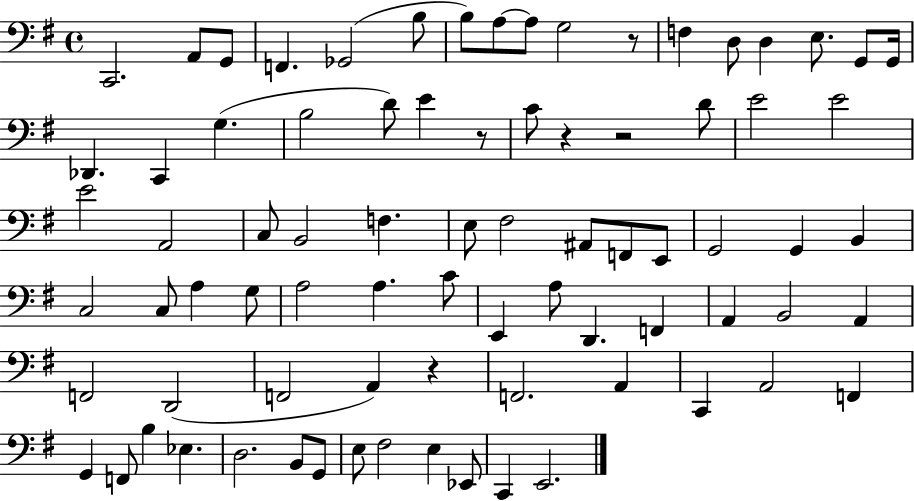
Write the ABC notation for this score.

X:1
T:
M:C
L:1/8
K:G clef=bass
C,,6 A,, G,, | =F,,3 (_G,,4 B, | B,) A,- A, G,4 z | =F,2 D, D,2 E,3/2 G,, G,,/2 |
_D,,3 C,,2 (G,3 | B,4 D) E2 z | C z2 z4 D | E4 E4 |
E4 A,,4 | C, B,,4 =F,3 | E, F,4 ^A,, =F,, E,, | G,,4 G,,2 B,,2 |
C,4 C, A,2 G, | A,4 A,3 C | E,,2 A, D,,3 =F,,2 | A,,2 B,,4 A,,2 |
=F,,4 (D,,4 | =F,,4 A,,2) z2 | =F,,6 A,,2 | C,,2 A,,4 =F,,2 |
G,,2 =F,, B,2 _E,3 | D,6 B,, G,, | E, F,4 E,2 _E,, | C,,2 E,,6 |]